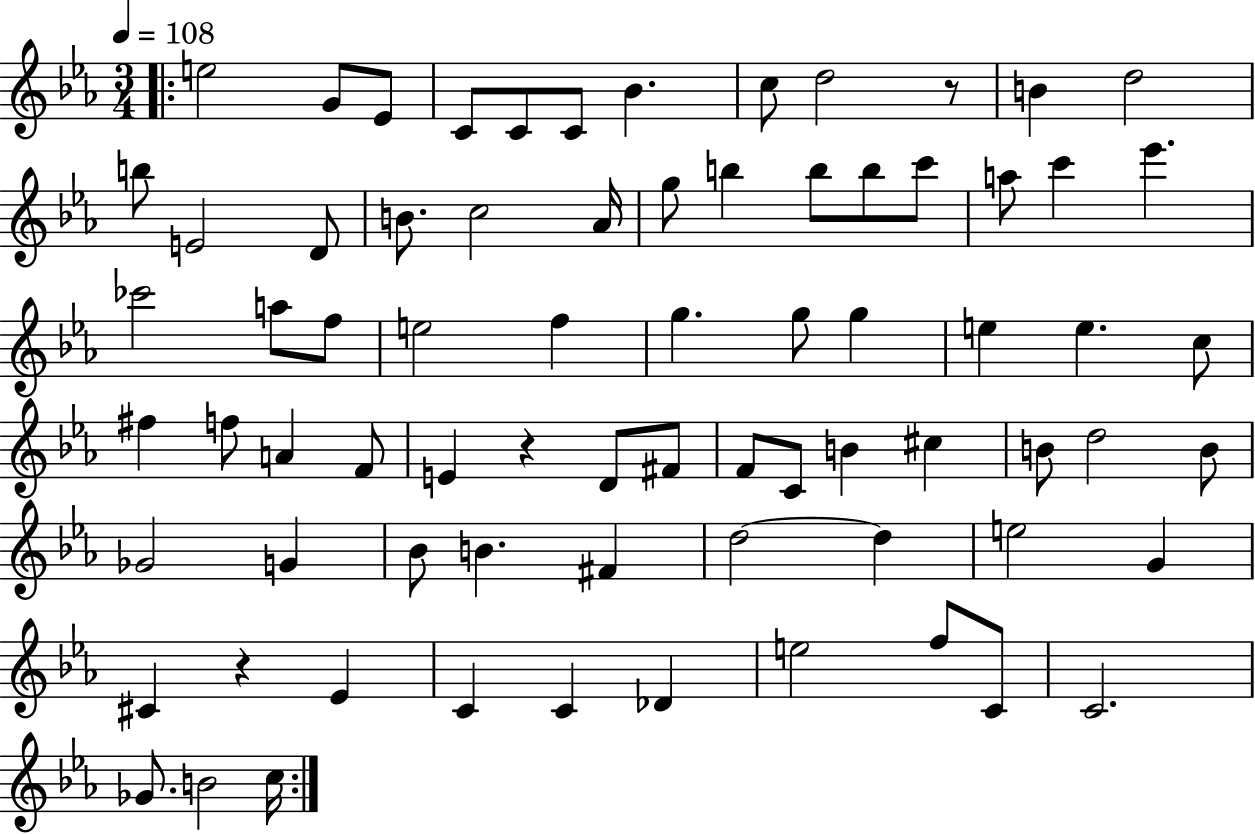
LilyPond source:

{
  \clef treble
  \numericTimeSignature
  \time 3/4
  \key ees \major
  \tempo 4 = 108
  \repeat volta 2 { \bar ".|:" e''2 g'8 ees'8 | c'8 c'8 c'8 bes'4. | c''8 d''2 r8 | b'4 d''2 | \break b''8 e'2 d'8 | b'8. c''2 aes'16 | g''8 b''4 b''8 b''8 c'''8 | a''8 c'''4 ees'''4. | \break ces'''2 a''8 f''8 | e''2 f''4 | g''4. g''8 g''4 | e''4 e''4. c''8 | \break fis''4 f''8 a'4 f'8 | e'4 r4 d'8 fis'8 | f'8 c'8 b'4 cis''4 | b'8 d''2 b'8 | \break ges'2 g'4 | bes'8 b'4. fis'4 | d''2~ d''4 | e''2 g'4 | \break cis'4 r4 ees'4 | c'4 c'4 des'4 | e''2 f''8 c'8 | c'2. | \break ges'8. b'2 c''16 | }
}